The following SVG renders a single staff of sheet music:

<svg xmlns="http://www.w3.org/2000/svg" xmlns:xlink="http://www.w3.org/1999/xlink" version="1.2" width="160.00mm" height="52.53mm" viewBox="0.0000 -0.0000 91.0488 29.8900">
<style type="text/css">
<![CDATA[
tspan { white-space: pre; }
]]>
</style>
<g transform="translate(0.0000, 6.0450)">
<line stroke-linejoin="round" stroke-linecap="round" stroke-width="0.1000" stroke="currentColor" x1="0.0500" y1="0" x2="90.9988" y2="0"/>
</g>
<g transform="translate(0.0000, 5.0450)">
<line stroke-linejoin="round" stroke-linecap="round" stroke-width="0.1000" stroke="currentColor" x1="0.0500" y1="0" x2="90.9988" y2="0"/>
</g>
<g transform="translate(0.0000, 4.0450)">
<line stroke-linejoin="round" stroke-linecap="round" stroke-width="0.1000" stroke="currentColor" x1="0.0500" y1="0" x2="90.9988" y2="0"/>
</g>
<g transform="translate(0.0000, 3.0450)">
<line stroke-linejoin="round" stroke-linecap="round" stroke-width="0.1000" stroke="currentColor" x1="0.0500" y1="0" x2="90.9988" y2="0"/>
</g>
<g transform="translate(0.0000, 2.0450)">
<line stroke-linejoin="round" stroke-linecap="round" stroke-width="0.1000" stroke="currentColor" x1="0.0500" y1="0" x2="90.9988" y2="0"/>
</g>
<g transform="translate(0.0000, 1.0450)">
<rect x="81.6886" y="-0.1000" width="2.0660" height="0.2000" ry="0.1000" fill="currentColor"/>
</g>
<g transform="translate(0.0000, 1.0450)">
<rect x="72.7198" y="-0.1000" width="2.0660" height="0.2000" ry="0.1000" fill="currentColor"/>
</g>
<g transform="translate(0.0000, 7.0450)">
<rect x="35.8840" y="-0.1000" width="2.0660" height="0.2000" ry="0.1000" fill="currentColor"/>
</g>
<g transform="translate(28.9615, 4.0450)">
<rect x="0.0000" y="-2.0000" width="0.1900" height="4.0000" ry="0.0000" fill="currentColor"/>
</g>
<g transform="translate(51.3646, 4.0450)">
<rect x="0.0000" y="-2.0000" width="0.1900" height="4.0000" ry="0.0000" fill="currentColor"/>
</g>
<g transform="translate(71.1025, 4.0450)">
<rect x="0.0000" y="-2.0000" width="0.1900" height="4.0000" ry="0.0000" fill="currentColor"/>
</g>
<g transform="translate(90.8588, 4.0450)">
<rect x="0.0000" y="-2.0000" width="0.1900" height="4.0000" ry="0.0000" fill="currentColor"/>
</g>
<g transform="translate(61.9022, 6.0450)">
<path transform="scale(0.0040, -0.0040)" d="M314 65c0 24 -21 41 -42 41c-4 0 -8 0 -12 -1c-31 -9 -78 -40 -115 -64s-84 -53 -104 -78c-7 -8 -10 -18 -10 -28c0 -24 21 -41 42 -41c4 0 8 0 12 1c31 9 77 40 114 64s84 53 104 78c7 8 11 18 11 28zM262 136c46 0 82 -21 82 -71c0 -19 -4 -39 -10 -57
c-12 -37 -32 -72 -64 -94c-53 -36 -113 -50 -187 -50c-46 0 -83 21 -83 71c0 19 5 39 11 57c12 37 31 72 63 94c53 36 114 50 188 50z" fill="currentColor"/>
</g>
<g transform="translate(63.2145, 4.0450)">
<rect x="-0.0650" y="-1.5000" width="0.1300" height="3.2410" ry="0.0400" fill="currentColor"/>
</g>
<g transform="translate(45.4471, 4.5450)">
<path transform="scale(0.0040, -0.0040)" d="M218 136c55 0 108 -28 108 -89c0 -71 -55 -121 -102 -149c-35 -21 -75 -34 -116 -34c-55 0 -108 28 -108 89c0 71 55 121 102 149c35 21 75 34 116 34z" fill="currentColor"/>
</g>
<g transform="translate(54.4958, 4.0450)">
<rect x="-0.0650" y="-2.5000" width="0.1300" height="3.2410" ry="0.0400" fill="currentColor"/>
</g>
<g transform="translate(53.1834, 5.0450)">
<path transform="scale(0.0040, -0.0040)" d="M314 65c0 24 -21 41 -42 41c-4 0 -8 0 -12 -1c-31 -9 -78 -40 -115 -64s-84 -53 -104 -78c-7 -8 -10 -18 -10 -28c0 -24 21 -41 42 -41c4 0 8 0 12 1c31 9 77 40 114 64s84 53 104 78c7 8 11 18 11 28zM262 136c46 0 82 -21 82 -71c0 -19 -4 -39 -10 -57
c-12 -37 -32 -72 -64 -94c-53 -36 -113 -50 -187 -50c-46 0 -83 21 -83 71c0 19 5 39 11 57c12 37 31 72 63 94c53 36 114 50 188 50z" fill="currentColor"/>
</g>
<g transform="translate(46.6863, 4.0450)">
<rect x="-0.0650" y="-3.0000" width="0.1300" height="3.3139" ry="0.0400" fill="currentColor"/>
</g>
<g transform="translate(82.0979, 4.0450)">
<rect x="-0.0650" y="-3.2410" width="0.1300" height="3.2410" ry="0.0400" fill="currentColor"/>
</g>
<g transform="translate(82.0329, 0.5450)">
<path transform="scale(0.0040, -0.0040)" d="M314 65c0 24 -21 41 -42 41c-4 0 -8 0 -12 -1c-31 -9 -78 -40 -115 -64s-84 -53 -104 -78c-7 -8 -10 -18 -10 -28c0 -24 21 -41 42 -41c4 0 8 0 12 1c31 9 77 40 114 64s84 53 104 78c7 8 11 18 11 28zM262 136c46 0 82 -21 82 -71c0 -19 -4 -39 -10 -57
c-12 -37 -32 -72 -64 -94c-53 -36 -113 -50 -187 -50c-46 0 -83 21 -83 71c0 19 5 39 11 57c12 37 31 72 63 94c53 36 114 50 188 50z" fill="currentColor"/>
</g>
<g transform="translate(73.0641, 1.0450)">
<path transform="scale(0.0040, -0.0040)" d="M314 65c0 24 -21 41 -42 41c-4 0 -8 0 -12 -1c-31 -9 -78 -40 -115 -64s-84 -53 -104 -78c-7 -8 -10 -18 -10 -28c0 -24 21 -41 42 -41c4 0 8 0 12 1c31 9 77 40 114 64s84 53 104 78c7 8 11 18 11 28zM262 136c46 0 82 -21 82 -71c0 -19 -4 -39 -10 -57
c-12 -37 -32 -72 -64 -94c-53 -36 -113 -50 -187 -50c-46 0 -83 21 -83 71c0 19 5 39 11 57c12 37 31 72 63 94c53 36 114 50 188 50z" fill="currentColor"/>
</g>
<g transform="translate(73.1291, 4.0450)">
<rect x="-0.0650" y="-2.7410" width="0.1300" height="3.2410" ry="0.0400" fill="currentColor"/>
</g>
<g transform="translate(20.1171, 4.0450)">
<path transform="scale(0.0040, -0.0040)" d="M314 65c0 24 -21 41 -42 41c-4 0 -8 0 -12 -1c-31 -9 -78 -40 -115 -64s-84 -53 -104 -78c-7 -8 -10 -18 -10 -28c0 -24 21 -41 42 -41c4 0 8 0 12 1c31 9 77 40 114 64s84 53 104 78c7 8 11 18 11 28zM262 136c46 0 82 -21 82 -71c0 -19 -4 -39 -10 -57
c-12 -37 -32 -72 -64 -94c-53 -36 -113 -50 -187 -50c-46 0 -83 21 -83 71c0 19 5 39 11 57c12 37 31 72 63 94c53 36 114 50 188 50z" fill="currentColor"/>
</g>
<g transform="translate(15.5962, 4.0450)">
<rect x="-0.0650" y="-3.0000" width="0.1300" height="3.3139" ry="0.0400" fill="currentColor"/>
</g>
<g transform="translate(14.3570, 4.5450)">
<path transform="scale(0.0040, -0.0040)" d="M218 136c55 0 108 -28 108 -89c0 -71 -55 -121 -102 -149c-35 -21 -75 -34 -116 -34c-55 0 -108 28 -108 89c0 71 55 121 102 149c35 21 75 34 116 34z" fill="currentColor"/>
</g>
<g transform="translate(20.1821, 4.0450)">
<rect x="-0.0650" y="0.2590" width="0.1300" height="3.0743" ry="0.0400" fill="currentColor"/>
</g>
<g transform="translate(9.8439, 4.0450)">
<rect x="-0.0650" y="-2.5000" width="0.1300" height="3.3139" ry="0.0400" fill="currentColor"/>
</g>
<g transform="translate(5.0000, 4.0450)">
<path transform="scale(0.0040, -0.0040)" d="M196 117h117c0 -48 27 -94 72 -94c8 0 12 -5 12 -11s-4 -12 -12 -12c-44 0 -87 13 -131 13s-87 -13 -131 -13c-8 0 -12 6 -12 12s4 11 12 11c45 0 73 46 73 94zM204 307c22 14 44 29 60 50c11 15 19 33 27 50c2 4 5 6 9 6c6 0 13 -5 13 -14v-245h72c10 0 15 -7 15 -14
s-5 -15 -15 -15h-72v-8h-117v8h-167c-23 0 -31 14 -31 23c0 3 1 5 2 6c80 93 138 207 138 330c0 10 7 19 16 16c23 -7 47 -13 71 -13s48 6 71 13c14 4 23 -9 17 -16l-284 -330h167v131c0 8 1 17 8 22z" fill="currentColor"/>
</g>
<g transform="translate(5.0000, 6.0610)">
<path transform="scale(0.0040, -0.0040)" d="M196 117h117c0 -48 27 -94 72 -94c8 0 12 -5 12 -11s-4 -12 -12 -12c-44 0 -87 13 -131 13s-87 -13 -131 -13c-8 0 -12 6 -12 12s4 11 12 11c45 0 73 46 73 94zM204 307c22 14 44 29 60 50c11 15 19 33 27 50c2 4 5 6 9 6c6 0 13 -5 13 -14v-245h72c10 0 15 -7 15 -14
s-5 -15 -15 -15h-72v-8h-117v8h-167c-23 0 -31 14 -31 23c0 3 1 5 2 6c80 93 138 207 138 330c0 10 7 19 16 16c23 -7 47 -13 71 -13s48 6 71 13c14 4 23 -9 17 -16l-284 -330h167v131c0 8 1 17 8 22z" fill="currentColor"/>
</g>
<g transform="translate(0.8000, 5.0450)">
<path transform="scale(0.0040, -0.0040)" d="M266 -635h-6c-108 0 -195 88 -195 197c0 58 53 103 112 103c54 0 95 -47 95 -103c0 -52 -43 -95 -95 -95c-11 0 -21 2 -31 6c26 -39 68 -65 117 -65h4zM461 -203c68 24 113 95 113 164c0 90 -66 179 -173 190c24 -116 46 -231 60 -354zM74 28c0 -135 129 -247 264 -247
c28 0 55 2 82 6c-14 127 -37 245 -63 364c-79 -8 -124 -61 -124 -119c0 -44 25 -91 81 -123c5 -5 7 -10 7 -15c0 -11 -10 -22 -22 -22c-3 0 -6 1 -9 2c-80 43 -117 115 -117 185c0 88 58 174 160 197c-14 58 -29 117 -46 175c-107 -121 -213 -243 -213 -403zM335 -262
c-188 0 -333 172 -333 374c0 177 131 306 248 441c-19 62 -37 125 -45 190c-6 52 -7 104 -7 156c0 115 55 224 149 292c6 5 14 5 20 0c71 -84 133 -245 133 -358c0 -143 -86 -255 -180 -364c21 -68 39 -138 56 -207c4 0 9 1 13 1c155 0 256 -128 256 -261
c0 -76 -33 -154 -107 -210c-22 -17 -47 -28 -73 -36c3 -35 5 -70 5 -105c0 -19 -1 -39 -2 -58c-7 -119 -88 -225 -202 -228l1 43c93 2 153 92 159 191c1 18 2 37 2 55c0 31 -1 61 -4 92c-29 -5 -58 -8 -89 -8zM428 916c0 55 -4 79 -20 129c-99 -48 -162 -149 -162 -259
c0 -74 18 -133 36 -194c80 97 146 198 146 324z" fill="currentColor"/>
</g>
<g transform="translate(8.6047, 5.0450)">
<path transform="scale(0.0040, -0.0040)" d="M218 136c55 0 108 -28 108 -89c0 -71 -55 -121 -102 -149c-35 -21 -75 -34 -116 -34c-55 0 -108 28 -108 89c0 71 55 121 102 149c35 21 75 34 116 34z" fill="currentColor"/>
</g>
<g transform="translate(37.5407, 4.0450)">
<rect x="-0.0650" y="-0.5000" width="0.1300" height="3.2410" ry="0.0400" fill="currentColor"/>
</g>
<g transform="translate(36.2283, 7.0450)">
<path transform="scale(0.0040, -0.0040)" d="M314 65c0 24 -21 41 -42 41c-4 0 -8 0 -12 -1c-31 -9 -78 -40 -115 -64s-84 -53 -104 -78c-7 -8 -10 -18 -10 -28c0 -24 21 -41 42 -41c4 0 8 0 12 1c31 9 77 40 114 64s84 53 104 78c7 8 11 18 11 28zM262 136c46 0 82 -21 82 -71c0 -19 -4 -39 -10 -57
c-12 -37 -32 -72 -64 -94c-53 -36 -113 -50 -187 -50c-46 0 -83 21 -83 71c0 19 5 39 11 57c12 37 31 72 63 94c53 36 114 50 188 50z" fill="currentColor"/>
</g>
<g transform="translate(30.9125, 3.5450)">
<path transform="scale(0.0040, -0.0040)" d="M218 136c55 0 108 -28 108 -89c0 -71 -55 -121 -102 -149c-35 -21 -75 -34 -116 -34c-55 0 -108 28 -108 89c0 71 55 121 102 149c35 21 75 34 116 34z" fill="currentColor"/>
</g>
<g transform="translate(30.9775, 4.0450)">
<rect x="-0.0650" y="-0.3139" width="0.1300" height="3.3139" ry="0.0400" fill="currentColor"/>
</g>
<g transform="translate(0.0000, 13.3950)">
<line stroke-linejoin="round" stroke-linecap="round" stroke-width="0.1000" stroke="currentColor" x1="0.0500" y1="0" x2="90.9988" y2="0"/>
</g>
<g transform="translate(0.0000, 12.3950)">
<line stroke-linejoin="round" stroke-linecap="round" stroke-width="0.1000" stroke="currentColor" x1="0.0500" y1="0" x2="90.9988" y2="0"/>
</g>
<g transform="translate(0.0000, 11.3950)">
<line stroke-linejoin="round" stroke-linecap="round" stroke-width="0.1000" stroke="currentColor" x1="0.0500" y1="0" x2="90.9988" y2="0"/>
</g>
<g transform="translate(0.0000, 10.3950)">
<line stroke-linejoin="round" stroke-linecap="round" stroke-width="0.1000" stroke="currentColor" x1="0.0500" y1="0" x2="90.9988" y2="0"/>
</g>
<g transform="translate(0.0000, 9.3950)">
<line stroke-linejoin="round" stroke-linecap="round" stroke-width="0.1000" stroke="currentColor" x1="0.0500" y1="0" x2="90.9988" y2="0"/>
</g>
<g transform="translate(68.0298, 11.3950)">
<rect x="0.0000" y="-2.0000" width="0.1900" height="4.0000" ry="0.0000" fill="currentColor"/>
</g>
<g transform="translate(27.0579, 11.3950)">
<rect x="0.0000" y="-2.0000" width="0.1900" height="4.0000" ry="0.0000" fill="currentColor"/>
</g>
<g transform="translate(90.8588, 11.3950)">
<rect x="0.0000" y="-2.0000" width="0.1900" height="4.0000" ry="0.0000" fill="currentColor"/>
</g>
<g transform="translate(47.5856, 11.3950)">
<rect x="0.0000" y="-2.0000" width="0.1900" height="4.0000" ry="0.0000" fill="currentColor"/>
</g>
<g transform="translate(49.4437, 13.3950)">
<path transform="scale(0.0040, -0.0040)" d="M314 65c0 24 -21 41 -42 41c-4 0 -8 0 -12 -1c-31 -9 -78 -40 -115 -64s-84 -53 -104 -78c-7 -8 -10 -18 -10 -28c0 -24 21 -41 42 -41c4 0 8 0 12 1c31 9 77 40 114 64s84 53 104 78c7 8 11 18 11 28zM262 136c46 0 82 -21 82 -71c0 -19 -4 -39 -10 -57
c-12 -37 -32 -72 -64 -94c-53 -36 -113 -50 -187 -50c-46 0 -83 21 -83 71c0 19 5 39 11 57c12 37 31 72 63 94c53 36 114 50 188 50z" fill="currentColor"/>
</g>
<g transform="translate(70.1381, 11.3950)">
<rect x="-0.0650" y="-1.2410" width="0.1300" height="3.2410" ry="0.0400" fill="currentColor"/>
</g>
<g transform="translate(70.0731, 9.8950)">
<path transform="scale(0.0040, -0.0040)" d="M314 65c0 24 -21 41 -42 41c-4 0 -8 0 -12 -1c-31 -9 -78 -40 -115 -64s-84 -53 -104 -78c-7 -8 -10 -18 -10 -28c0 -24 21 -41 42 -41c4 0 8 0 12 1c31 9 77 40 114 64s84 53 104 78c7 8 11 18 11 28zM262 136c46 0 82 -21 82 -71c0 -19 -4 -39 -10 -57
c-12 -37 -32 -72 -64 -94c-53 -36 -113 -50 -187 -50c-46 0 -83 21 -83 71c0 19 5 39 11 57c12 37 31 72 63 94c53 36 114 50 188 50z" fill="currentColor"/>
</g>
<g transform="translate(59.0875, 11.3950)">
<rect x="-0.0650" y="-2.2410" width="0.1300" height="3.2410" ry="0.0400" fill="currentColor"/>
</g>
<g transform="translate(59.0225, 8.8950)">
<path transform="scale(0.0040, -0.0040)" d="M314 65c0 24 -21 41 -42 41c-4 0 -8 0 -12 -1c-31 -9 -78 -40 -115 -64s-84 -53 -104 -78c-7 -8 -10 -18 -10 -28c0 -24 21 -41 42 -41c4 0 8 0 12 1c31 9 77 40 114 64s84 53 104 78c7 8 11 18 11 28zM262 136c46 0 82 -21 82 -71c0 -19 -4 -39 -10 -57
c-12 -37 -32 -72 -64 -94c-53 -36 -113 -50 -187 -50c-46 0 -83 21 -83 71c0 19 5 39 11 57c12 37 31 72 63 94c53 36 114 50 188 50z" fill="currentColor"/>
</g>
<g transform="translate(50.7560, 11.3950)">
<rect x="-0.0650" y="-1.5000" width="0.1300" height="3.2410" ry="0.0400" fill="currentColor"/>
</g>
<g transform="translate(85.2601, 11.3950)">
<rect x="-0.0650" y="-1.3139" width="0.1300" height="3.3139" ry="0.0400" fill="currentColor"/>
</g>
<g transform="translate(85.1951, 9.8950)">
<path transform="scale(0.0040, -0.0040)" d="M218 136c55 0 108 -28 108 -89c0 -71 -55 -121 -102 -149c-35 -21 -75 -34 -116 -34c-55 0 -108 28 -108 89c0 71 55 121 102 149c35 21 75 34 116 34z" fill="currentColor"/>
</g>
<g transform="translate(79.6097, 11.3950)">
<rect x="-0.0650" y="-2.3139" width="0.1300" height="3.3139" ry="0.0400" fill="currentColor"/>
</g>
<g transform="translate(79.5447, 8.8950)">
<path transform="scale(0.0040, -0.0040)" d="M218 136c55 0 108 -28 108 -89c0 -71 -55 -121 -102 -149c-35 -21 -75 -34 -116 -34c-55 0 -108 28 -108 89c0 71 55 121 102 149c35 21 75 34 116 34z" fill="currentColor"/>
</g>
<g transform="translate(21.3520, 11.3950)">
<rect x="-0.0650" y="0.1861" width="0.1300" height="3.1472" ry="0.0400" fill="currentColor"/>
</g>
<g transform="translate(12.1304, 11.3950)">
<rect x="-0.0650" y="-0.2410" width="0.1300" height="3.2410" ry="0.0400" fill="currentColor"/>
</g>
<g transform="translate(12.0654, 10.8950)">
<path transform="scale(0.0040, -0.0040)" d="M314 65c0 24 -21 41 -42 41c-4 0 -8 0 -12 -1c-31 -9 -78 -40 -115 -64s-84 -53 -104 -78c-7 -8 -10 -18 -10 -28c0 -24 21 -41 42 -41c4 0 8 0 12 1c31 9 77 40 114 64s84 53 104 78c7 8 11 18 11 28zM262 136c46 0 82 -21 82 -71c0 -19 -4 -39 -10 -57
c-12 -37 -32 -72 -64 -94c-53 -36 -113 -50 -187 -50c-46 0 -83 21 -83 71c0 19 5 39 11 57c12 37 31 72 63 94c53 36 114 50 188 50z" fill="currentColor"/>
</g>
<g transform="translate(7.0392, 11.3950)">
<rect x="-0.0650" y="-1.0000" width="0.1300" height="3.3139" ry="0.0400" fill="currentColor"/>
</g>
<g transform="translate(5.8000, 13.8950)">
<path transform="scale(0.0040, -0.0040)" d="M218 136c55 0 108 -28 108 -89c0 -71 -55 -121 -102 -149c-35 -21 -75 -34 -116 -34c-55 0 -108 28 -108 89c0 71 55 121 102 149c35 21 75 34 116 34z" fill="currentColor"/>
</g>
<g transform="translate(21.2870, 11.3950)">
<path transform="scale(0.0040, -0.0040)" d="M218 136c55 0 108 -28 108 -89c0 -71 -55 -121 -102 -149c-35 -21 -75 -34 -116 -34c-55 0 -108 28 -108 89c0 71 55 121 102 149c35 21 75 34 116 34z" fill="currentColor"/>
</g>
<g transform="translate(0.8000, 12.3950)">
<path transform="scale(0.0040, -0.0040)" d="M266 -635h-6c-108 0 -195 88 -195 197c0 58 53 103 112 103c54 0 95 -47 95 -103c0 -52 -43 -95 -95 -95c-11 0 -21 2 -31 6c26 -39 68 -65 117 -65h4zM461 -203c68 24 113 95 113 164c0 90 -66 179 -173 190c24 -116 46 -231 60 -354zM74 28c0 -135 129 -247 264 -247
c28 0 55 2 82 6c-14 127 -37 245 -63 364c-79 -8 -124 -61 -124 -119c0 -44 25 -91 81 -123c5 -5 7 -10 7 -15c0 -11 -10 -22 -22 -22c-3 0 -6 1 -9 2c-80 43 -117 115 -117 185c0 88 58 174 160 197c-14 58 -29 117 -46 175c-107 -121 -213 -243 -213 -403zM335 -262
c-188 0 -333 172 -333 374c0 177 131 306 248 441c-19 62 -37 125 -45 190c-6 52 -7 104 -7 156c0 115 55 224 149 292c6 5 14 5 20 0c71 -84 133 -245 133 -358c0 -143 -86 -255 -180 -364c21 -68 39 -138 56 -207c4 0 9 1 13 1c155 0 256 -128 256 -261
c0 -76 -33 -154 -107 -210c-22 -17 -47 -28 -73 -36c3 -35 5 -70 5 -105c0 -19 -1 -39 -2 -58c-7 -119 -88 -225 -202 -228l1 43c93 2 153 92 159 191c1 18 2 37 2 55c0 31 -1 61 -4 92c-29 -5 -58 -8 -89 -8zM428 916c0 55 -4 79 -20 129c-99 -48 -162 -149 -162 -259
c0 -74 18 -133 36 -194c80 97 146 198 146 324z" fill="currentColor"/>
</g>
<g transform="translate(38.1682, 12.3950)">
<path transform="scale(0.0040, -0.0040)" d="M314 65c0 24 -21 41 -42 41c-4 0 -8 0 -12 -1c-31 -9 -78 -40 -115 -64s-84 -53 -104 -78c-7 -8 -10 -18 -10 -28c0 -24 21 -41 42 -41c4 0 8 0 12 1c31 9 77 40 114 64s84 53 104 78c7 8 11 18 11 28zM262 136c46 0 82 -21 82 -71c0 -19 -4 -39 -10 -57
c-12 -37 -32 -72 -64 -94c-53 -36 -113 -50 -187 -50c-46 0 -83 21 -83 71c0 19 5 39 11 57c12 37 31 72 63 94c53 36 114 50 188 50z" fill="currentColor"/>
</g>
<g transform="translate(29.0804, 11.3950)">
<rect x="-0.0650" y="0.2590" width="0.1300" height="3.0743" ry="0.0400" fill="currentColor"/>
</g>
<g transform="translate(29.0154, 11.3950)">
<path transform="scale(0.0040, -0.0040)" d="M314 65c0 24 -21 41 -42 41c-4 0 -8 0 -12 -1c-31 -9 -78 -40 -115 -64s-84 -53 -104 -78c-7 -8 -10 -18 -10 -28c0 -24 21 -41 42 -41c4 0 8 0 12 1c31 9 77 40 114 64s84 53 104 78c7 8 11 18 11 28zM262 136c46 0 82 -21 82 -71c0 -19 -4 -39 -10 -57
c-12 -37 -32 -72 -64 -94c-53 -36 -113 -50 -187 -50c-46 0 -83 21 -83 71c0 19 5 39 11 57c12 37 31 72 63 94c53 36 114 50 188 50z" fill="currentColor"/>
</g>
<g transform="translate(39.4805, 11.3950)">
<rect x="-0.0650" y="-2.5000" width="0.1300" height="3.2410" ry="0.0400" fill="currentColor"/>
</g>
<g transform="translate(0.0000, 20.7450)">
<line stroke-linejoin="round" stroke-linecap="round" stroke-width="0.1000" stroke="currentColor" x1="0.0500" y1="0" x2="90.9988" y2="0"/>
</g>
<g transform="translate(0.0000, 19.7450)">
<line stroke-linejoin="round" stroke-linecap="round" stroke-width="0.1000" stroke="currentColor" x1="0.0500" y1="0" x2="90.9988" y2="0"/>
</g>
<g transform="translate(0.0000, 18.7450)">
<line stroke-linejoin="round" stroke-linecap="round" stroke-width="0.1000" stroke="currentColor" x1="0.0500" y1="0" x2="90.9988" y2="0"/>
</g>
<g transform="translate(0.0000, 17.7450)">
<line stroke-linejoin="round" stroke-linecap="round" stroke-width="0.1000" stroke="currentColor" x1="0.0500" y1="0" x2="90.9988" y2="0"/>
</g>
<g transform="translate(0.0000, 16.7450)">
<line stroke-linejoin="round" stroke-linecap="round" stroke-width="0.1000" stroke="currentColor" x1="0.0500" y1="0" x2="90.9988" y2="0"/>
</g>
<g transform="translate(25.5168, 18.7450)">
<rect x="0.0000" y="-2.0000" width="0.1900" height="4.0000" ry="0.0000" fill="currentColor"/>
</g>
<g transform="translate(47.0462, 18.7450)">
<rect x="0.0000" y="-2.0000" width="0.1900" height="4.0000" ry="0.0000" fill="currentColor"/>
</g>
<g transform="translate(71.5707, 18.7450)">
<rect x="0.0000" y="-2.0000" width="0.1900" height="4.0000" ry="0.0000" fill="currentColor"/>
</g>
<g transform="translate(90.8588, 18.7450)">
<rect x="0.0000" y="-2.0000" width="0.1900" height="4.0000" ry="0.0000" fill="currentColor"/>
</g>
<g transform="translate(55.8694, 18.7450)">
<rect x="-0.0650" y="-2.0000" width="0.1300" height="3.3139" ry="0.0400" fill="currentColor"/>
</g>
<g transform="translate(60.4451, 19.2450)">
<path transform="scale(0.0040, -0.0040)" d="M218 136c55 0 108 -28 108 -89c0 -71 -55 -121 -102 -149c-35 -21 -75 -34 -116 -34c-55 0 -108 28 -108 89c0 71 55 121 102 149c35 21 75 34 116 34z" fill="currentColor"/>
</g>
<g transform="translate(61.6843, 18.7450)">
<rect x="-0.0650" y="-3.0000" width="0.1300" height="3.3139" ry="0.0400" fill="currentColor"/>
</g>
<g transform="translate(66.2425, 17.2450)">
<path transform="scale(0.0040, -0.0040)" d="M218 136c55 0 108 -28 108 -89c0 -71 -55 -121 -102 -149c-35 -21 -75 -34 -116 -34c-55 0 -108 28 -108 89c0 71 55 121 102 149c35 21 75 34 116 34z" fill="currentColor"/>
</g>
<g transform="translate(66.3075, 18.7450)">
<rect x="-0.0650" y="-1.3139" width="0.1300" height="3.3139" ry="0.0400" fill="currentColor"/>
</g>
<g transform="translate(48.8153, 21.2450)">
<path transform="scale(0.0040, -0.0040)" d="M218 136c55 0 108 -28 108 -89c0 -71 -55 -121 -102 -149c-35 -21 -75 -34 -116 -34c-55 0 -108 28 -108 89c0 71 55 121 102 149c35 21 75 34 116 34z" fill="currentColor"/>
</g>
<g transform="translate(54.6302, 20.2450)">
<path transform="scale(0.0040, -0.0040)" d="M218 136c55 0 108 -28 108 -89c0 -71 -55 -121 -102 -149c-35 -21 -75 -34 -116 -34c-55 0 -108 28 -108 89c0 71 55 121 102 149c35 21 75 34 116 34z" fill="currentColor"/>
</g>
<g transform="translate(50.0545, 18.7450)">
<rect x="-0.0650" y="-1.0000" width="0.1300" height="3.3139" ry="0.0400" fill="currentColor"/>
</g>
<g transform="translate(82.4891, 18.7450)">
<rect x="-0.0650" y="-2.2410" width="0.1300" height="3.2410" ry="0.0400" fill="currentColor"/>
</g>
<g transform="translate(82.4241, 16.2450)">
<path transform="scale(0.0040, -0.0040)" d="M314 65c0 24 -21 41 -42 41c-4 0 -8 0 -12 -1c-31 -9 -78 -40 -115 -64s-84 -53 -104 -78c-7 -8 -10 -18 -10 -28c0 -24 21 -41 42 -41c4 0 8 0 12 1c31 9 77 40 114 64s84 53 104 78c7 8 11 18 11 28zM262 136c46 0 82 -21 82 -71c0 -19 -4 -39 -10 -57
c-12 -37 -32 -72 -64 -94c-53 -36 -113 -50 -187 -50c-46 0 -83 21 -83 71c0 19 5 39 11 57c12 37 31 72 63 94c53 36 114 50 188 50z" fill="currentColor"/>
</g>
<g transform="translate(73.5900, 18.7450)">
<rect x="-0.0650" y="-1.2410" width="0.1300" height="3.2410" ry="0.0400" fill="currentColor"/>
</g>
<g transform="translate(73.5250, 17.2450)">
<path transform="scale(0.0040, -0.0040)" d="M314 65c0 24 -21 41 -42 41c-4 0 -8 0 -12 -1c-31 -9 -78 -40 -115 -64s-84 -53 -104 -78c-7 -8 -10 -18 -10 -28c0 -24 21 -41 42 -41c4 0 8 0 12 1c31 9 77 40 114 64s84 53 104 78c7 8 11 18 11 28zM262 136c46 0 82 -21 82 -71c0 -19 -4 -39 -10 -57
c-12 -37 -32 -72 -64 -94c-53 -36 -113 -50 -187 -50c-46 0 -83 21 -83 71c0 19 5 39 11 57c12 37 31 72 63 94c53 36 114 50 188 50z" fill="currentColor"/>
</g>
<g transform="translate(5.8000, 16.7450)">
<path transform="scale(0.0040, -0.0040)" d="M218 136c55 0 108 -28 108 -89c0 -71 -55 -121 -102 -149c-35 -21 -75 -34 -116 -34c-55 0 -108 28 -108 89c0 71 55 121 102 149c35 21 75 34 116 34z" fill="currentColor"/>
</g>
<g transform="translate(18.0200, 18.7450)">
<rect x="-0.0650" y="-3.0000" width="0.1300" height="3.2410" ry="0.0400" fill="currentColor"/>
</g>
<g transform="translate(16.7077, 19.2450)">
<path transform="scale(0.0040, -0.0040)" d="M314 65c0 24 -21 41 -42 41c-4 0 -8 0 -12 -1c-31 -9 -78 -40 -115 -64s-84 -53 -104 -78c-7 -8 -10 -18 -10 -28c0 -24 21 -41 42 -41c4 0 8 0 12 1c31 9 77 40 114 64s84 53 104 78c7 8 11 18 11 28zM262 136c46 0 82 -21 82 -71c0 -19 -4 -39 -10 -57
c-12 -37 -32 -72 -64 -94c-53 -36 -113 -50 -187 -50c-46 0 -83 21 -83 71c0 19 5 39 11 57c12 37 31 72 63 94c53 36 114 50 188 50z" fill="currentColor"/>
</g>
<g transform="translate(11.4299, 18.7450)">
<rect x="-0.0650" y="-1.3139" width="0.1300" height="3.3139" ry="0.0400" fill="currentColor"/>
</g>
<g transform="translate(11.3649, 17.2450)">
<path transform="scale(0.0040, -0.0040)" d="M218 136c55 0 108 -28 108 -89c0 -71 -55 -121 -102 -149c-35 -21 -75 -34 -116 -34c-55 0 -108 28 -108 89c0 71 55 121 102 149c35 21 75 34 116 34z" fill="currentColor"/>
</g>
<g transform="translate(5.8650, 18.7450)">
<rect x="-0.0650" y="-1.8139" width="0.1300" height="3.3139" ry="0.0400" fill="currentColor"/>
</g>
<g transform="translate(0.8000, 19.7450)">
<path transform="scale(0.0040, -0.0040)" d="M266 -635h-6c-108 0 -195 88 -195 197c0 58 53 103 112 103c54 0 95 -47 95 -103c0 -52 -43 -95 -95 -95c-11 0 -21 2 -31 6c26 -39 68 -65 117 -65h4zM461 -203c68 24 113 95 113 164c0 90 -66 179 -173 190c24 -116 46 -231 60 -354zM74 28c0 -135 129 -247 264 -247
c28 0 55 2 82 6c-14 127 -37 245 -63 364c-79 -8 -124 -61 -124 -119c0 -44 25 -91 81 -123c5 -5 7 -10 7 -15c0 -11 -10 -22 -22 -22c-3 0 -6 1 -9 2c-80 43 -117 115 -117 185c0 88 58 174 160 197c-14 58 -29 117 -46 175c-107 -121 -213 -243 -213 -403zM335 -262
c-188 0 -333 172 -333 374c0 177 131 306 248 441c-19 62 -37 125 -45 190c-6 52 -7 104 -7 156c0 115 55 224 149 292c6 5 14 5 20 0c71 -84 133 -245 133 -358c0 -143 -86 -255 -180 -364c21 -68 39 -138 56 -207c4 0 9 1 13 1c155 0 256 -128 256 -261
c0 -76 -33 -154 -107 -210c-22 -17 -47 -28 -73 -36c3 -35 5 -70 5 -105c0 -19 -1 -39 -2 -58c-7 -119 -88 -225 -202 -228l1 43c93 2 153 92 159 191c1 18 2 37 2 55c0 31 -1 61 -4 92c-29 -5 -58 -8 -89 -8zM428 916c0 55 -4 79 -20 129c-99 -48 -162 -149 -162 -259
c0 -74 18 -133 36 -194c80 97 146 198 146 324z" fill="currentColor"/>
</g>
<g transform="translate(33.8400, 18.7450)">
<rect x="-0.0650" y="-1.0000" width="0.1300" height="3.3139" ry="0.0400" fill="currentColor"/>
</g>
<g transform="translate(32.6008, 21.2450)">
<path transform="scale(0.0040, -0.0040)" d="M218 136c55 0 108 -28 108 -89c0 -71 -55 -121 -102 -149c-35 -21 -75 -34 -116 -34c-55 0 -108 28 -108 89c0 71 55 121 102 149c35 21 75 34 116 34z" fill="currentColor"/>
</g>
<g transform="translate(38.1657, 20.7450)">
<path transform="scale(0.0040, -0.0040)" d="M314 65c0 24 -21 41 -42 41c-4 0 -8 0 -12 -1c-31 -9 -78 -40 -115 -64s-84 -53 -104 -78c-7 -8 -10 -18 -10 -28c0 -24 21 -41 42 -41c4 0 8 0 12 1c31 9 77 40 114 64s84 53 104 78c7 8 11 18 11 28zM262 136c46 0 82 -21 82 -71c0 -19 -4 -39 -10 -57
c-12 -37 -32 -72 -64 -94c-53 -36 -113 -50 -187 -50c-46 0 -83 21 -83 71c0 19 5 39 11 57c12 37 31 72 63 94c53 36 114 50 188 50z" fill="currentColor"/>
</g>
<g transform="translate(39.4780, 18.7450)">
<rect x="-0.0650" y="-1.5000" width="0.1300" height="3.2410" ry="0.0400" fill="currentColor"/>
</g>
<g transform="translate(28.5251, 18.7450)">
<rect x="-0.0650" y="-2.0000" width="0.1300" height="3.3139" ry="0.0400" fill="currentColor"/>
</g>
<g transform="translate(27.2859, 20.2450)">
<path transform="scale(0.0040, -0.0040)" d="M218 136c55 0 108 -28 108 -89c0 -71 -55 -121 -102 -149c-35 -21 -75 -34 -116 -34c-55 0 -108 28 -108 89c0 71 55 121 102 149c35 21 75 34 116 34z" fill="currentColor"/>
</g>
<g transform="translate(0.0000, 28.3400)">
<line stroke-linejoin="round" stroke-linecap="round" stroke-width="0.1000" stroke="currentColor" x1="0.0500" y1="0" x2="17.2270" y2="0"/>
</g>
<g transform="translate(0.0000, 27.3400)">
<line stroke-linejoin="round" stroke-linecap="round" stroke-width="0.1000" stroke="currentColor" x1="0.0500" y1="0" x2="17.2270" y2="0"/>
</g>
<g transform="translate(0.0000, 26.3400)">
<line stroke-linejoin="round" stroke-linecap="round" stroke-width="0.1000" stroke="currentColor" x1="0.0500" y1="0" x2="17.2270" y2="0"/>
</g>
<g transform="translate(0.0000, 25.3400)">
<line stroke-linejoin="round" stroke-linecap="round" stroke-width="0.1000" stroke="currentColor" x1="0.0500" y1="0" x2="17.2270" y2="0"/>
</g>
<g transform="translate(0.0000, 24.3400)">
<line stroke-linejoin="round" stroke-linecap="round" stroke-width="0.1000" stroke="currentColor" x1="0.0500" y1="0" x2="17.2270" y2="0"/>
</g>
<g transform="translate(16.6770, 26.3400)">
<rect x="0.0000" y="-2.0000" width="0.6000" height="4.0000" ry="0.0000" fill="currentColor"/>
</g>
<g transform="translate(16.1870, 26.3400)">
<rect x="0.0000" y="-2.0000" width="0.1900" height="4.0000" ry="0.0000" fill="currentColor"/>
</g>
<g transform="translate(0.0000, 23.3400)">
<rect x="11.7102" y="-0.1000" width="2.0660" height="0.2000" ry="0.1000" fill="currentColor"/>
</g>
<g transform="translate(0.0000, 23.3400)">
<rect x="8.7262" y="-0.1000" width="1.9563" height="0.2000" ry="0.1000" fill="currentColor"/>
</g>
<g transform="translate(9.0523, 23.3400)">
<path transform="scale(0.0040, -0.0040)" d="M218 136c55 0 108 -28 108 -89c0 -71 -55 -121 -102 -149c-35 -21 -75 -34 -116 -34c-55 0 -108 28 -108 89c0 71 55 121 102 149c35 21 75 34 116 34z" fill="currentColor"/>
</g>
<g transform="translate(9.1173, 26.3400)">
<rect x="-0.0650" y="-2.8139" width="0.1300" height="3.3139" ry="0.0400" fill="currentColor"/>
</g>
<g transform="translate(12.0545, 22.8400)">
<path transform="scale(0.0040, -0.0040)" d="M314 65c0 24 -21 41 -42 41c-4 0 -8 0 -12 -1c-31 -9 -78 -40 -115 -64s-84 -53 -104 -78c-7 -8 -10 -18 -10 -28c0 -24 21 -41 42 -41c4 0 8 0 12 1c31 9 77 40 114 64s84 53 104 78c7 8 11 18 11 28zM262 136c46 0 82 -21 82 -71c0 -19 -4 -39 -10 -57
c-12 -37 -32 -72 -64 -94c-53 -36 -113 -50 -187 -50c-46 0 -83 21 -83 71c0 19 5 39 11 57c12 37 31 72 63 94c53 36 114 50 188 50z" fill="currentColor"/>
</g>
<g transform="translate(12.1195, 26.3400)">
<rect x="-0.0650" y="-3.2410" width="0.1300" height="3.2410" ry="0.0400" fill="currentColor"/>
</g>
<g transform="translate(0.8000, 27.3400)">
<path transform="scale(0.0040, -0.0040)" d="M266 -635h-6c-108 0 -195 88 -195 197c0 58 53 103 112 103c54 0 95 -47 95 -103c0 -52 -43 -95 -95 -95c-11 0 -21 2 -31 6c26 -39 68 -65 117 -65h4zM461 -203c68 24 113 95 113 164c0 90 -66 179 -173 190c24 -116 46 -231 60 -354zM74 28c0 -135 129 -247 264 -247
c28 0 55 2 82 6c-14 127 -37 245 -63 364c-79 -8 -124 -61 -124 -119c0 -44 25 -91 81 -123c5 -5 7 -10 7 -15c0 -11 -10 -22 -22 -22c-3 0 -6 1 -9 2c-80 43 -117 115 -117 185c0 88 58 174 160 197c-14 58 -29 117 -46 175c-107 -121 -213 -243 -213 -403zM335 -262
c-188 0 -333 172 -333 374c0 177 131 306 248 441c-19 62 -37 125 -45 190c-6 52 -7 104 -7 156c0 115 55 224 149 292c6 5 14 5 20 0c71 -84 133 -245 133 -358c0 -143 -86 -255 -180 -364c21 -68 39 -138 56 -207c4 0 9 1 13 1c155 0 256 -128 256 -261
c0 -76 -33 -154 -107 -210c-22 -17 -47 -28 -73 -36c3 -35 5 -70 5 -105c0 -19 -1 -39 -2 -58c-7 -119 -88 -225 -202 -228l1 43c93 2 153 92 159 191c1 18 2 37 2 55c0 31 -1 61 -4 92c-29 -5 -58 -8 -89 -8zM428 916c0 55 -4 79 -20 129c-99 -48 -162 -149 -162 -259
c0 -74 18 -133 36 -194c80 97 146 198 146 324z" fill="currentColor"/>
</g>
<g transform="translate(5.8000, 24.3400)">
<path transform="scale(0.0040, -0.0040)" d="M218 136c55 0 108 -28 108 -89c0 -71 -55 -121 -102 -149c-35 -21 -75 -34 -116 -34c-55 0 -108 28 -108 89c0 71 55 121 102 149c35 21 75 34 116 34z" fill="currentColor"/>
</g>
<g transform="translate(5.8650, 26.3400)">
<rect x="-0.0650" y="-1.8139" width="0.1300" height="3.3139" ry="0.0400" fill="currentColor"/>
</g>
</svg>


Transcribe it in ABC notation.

X:1
T:
M:4/4
L:1/8
K:C
G2 A2 B4 | c2 C4 A2 | G4 E4 | a4 b4 |
D2 c4 B2 | B4 G4 | E4 g4 | e4 g2 e2 |
f2 e2 A4 | F2 D2 E4 | D2 F2 A2 e2 | e4 g4 |
f2 a2 b4 |]